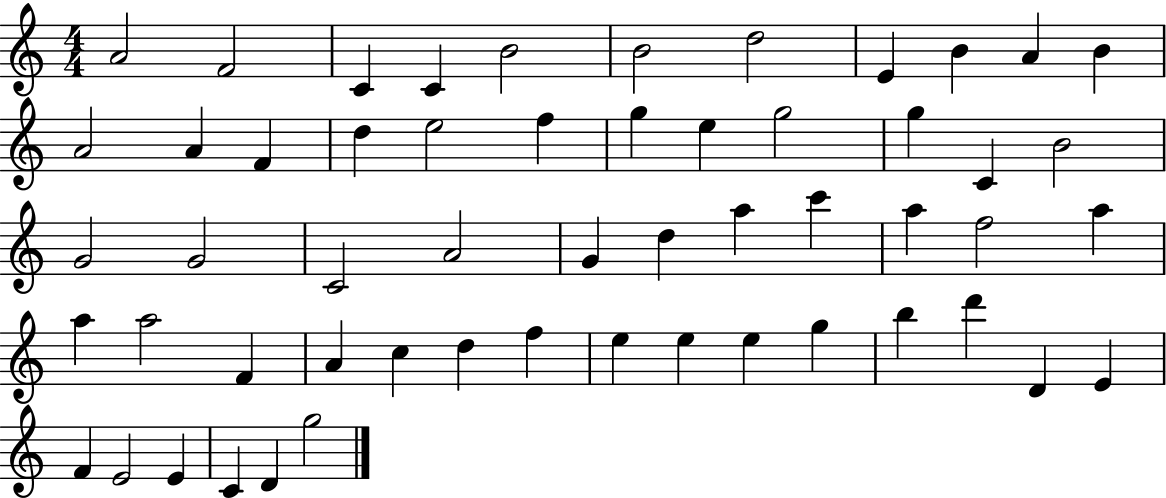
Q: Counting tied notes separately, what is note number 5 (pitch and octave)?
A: B4